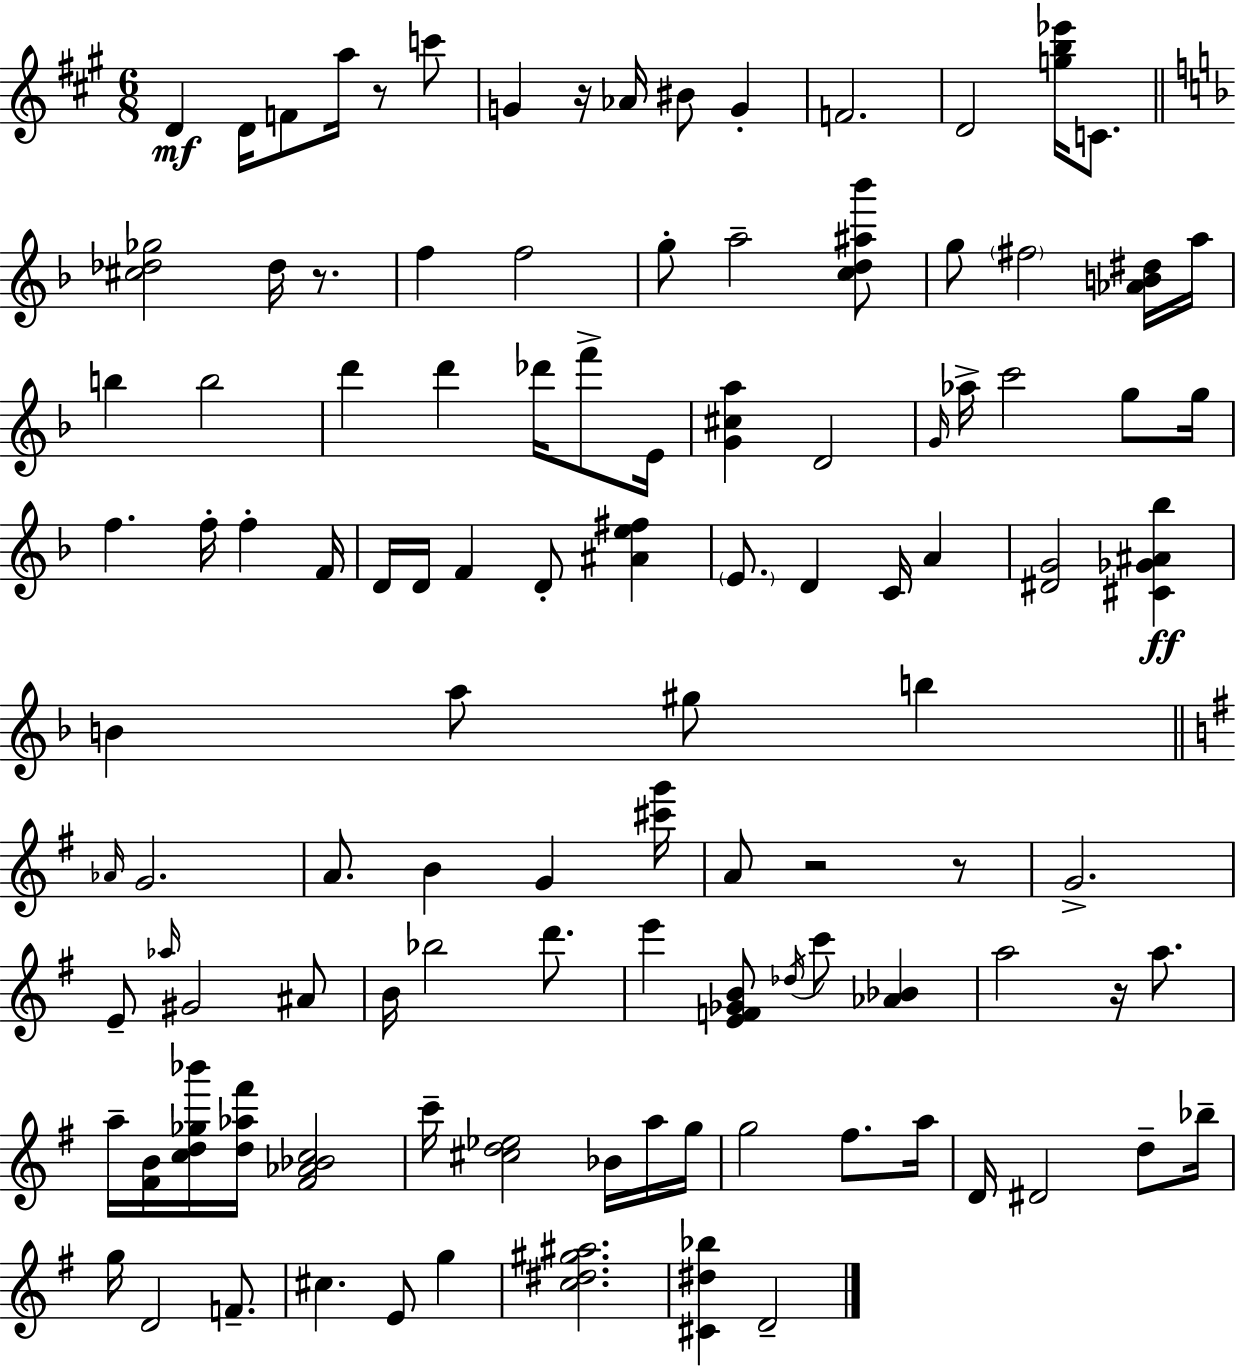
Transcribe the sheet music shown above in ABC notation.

X:1
T:
M:6/8
L:1/8
K:A
!mf!D2 D/2 =F a/2 z =c' | =G2 z/2 _A/2 ^B .=G2 | =F6 | D4 [=gb_e']/2 =C3/2 ||
K:Dm
[^c_d_g]4 _d/2 z3/2 | f2 f4 | .g !tenuto!a4 [cd^ab'] | g ^f4 [_A=B^d]/2 =a/2 |
=b2 =b4 | d'2 d'2 _d'/2 !accent!f' E/2 | [G^ca]2 D4 | {G/2} !accent!_a/2 c'4 g g/2 |
f3 .f/2 .f2 F/2 | D/2 D/2 F2 .D [^Ae^f]2 | E3/2 D2 C/2 A2 | [^DG]4 !ff![^C_G^Ab]2 |
=B2 a ^g =b2 ||
K:Em
{_A/2} G6 | A3/2 B2 G2 [^c'g']/2 | A z4 z | !accent!G6 |
!tenuto!E {_a/2} ^G4 ^A | B/2 _b4 d'3/2 | e'2 [E=F_GB] {/_d/2} c' [_A_B]2 | a4 z/2 a3/2 |
!tenuto!a/2 [FB]/2 [cd_g_b']/2 [d_af']/2 [F_A_Bc]4 | !tenuto!c'/2 [^cd_e]4 _B/2 a/2 g/2 | g4 f3/2 a/2 | D/2 ^D4 !tenuto!=d !tenuto!_b/2 |
g/2 D4 !tenuto!=F3/2 | ^c3 E g2 | [c^d^g^a]6 | [^C^d_b]2 !tenuto!=D4 |]